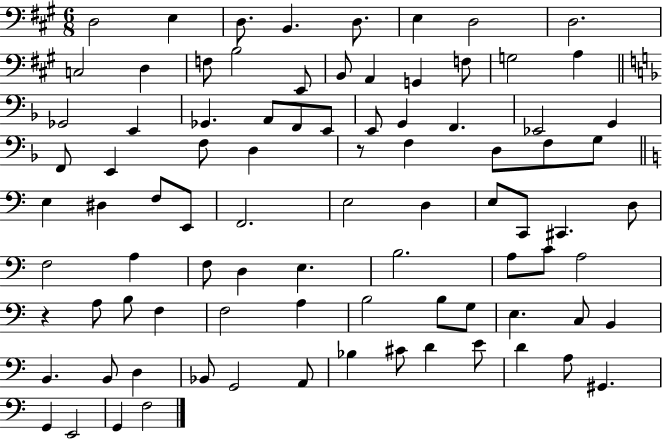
X:1
T:
M:6/8
L:1/8
K:A clef=bass
D,4 E,2 | D,3/2 B,,3 D,3/2 | E,2 D,4 | D,6 |
=C,4 D,2 | =F, B,4 E,, | B,, A,,2 =G,,2 =F, | =G,4 A,2 ||
K:F clef=bass
_G,,4 E,,2 | _G,,3 A,, F,, E,, | E,, G,,2 F,,3 | _E,,4 G,,2 |
F,, E,,2 F, D,2 | z F,2 D, F, G, ||
K:C clef=bass
E,2 ^D,2 F, E,, | F,,6 | E,4 D,2 | E, C,, ^C,,3 D, |
F,4 A,2 | F, D,2 E,3 | B,6 | A, C A,4 |
z2 A, B, F,2 | F,4 A,2 | B,4 B, G, | E,3 C, B,,2 |
B,,3 B,, D,2 | _B,, G,,4 A,, | _B,2 ^C D2 E | D2 A, ^G,,3 |
G,,2 E,,4 | G,,2 F,4 |]